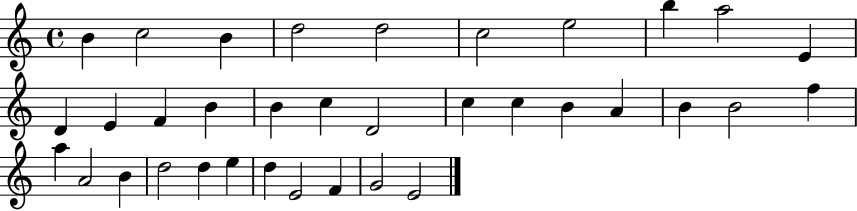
B4/q C5/h B4/q D5/h D5/h C5/h E5/h B5/q A5/h E4/q D4/q E4/q F4/q B4/q B4/q C5/q D4/h C5/q C5/q B4/q A4/q B4/q B4/h F5/q A5/q A4/h B4/q D5/h D5/q E5/q D5/q E4/h F4/q G4/h E4/h